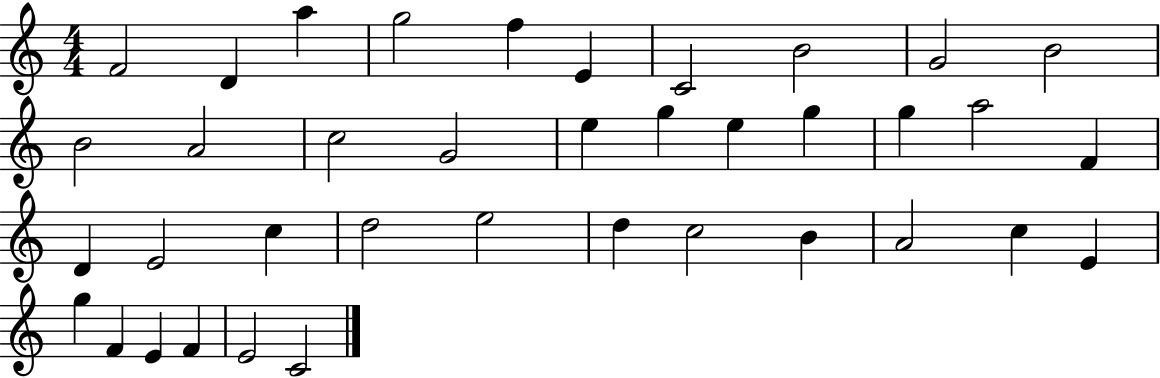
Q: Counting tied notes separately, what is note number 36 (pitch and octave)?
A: F4